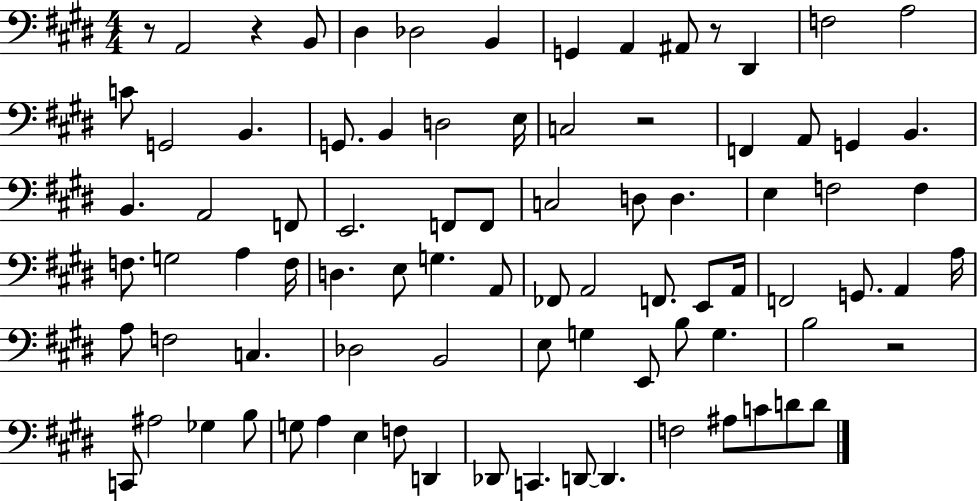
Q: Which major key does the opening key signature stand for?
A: E major